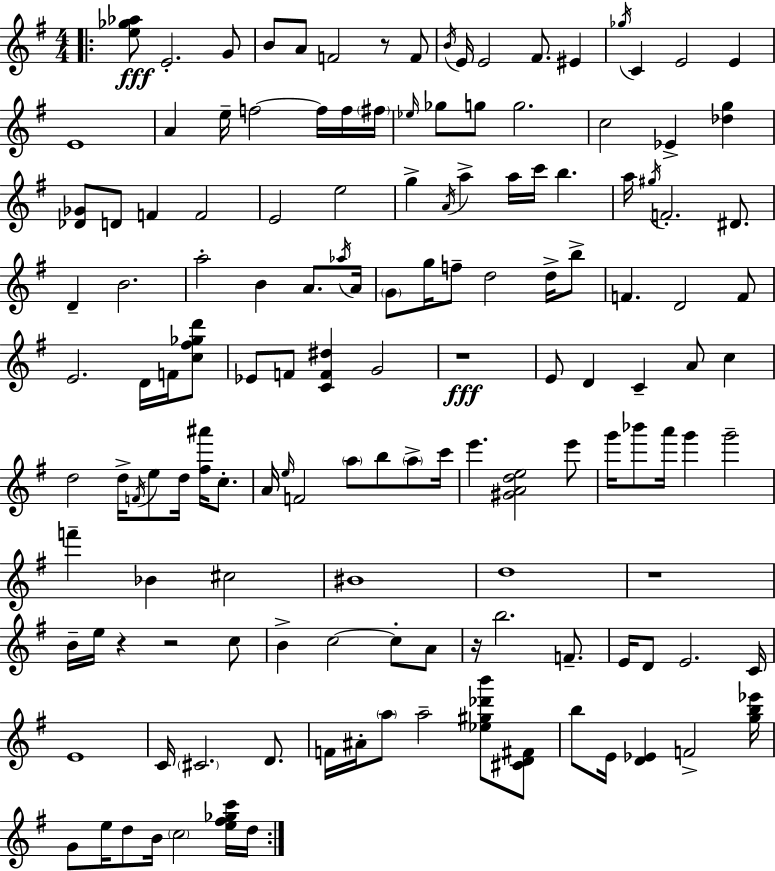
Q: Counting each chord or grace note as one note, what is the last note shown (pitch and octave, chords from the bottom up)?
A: D5